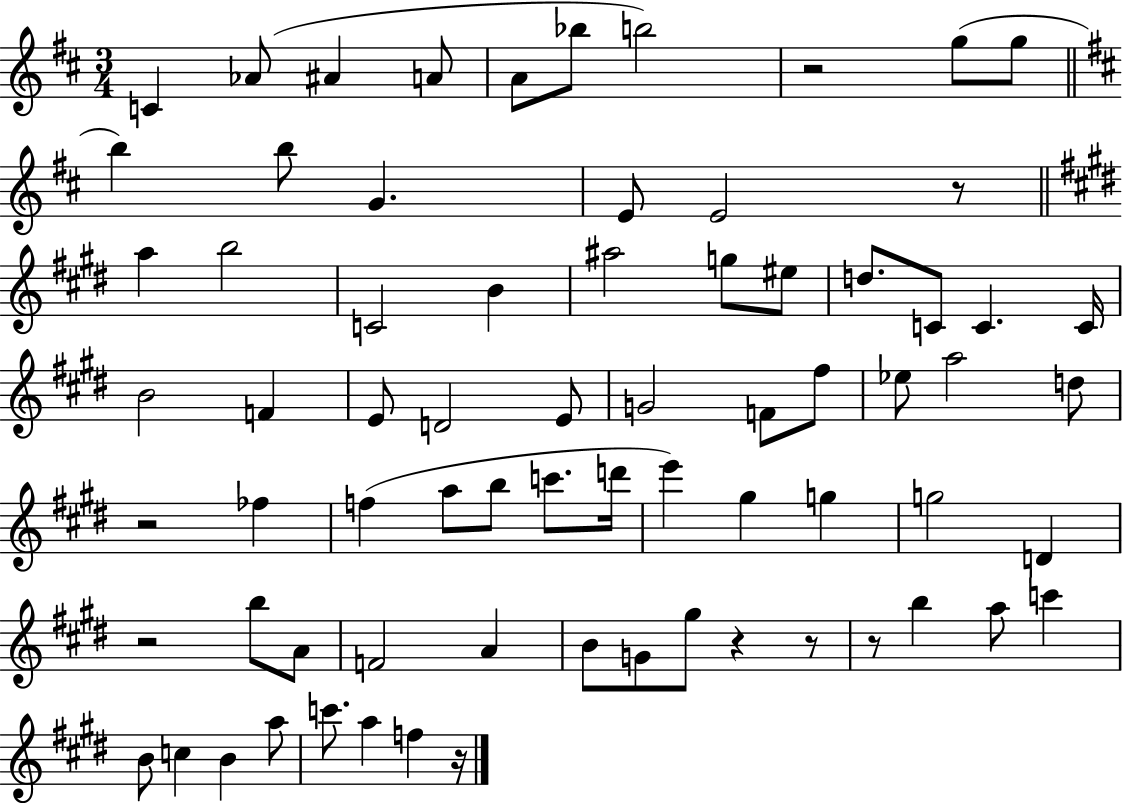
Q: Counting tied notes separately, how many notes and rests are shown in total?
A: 72